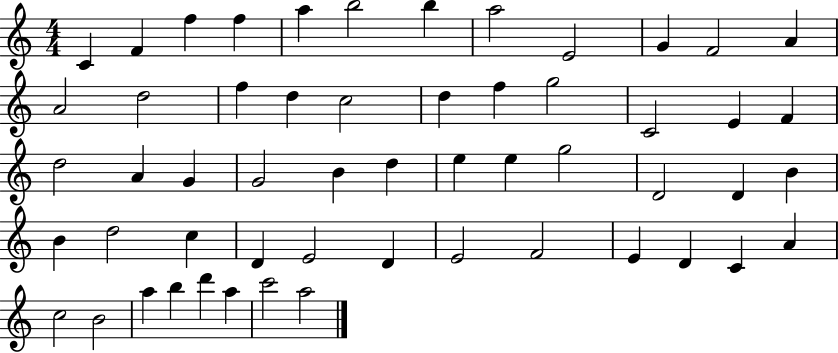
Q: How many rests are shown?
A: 0